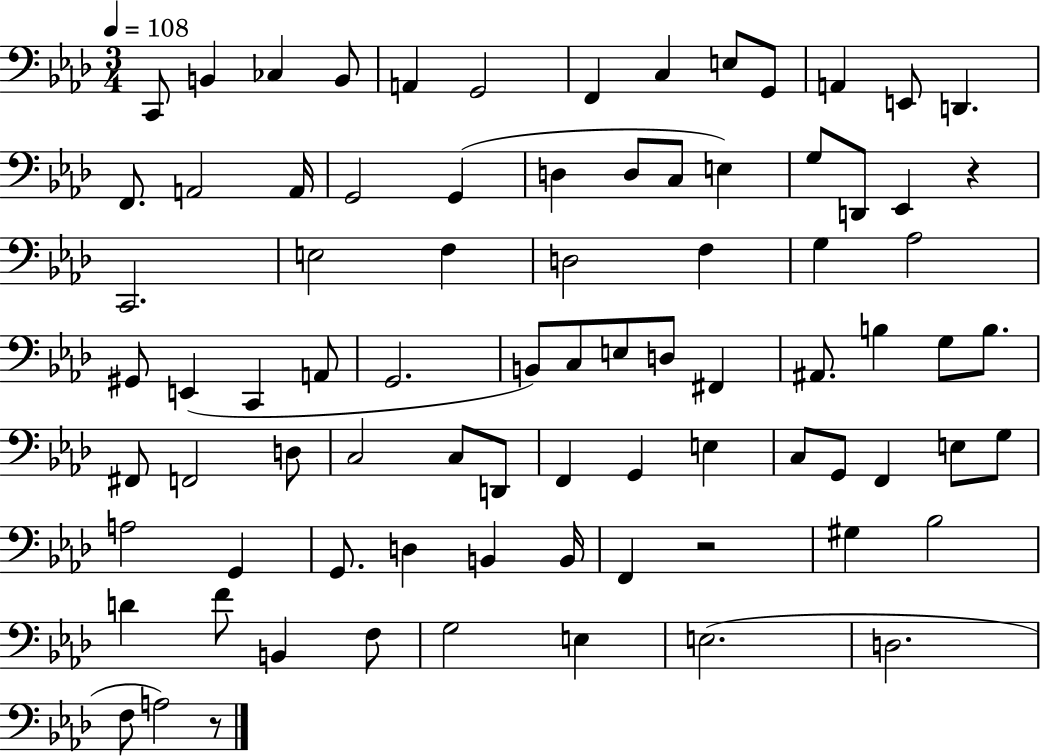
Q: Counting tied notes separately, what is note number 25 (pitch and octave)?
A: Eb2